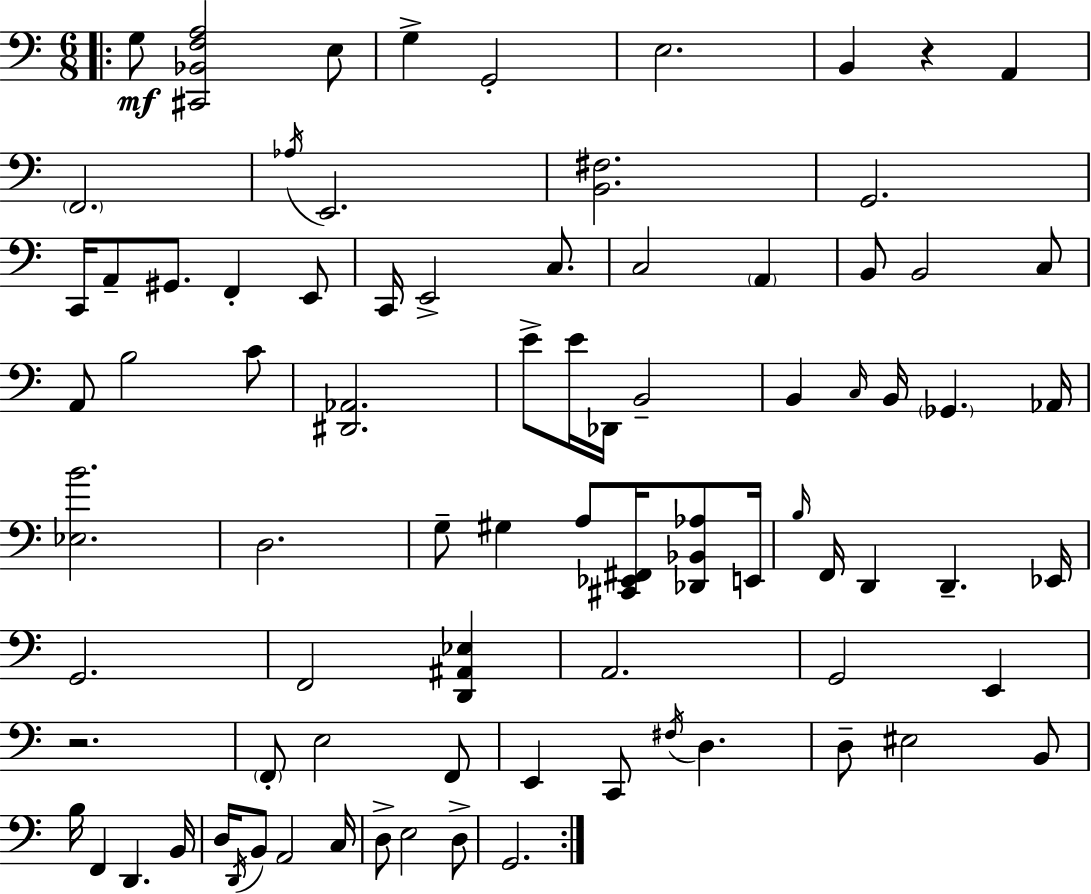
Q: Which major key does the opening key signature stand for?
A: C major